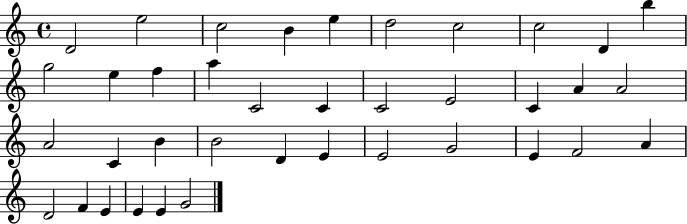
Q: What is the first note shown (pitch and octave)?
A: D4